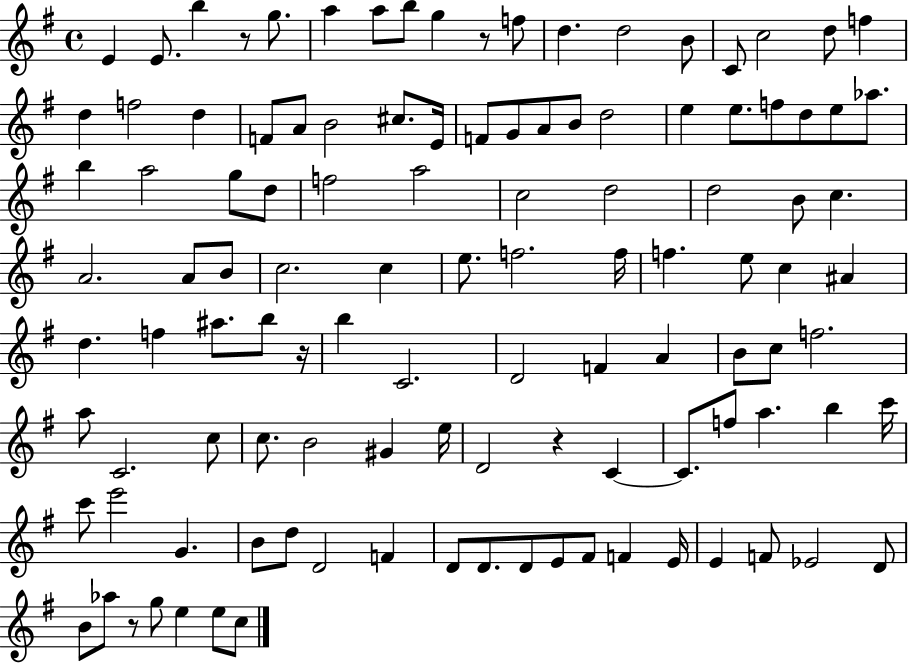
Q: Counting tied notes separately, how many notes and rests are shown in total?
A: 113